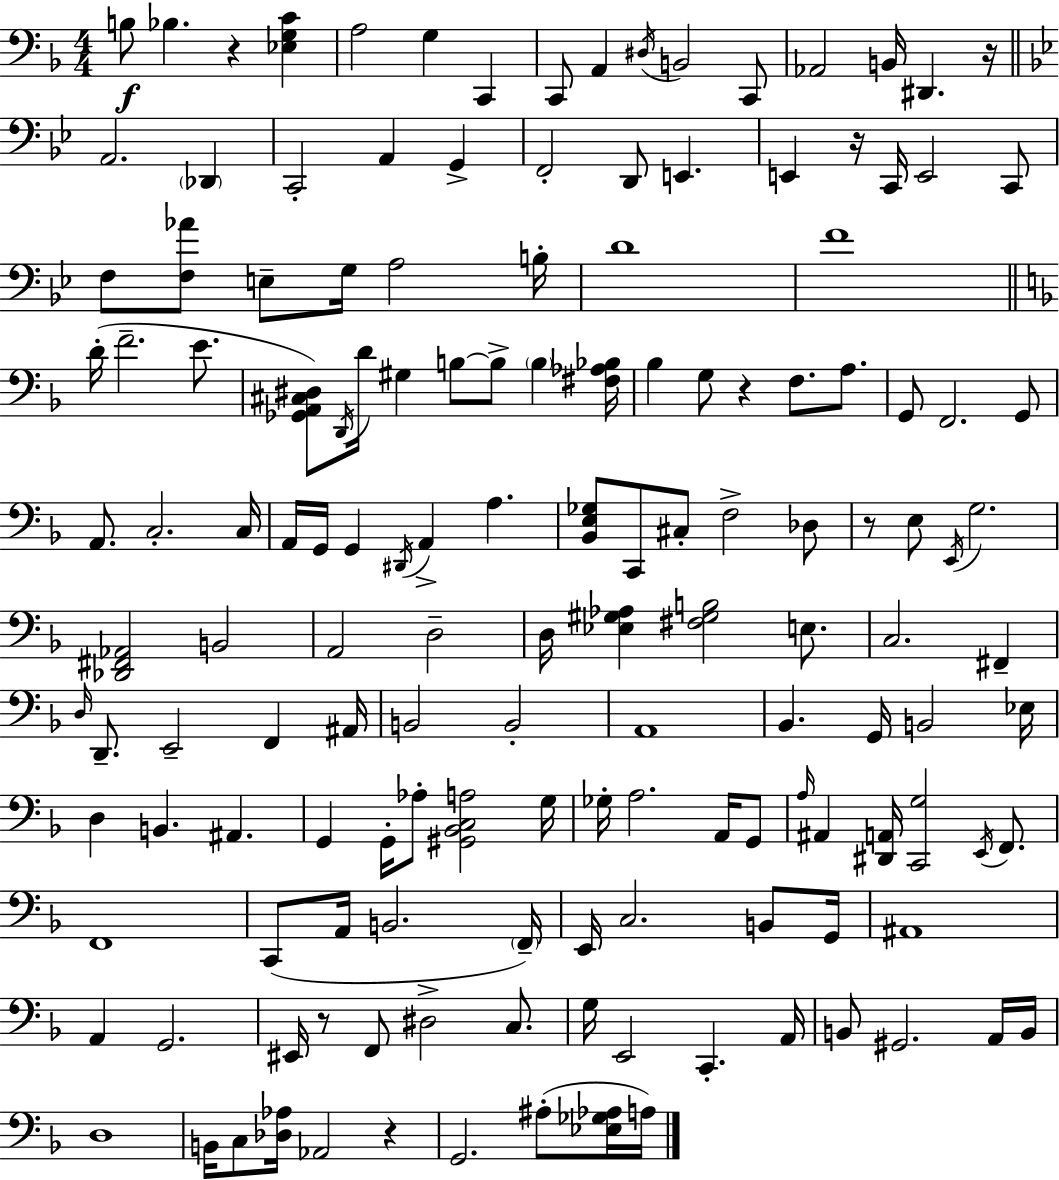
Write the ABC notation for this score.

X:1
T:
M:4/4
L:1/8
K:F clef=bass
!f!=B, _B,3 z2 [_E,G,C]2 | A,4 G,2 C,,2 | C,, A,,2 {/^D,/2} =B,,4 C,, | _A,,4 =B,,/2 ^D,,3 z/2 ||
K:Gm clef=bass
A,,6 _D,,2 | .C,,4 A,,2 !accent!G,,2 | .F,,4 D,, =E,,3 | =E,,2 z/2 C,,/2 =E,,4 C,, |
F, [F,_A] !tenuto!=E, G,/2 =A,4 .=B,/2 | D8 | F8 ||
K:F clef=bass
(.D/2 !tenuto!F6 E3/2 | [_G,,A,,^C,^D,]) {/=D,,/2} =D/2 ^G,2 =B,- !accent!=B, =B,2 [^F,_A,_B,]/2 | B,2 G, z2 F,3/2 A,3/2 | G,, F,,6 G,, |
A,,3/2 .C,6 C,/2 | A,,/2 G,,/2 G,,2 {/^D,,/2} !accent!A,,2 A,3 | [B,,E,_G,] C,, .^C, !accent!F,4 _D, | z E, {/E,,/2} G,6 |
[_D,,^F,,_A,,]4 =B,,4 | A,,4 !tenuto!D,4 | D,/2 [_E,^G,_A,]2 [^F,^G,=B,]4 =E,3/2 | C,6 !tenuto!^F,,2 |
{D,/2} !tenuto!D,,3/2 !tenuto!E,,4 F,,2 ^A,,/2 | =B,,4 .=B,,4 | A,,8 | B,,3 G,,/2 =B,,4 _E,/2 |
D,2 =B,,3 ^A,,3 | G,,2 .G,,/2 ._A, [^G,,B,,C,=A,]4 =G,/2 | ._G,/2 A,6 A,,/2 =G,, | {A,/2} ^A,,2 [^D,,=A,,]/2 [C,,G,]4 {/E,,/2} F,,3/2 |
F,,8 | (C,, A,,/2 =B,,6 !tenuto!F,,/2) | E,,/2 C,6 =B,, G,,/2 | ^A,,8 |
A,,2 G,,6 | ^E,,/2 z F,, !accent!^D,4 C,3/2 | G,/2 E,,4 .C,,3 A,,/2 | =B,, ^G,,6 A,,/2 =B,,/2 |
D,8 | =B,,/2 C, [_D,_A,]/2 _A,,4 z2 | G,,6 (.^A, [_E,_G,_A,]/2 =A,/2) |]